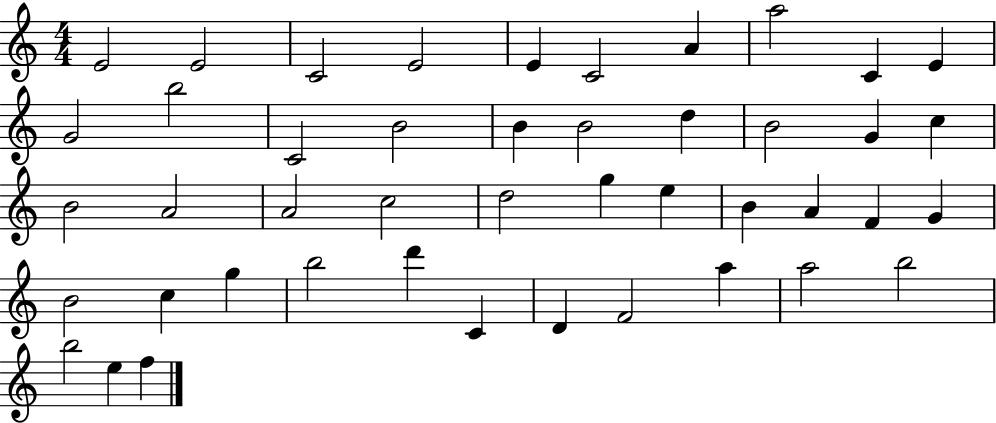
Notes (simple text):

E4/h E4/h C4/h E4/h E4/q C4/h A4/q A5/h C4/q E4/q G4/h B5/h C4/h B4/h B4/q B4/h D5/q B4/h G4/q C5/q B4/h A4/h A4/h C5/h D5/h G5/q E5/q B4/q A4/q F4/q G4/q B4/h C5/q G5/q B5/h D6/q C4/q D4/q F4/h A5/q A5/h B5/h B5/h E5/q F5/q